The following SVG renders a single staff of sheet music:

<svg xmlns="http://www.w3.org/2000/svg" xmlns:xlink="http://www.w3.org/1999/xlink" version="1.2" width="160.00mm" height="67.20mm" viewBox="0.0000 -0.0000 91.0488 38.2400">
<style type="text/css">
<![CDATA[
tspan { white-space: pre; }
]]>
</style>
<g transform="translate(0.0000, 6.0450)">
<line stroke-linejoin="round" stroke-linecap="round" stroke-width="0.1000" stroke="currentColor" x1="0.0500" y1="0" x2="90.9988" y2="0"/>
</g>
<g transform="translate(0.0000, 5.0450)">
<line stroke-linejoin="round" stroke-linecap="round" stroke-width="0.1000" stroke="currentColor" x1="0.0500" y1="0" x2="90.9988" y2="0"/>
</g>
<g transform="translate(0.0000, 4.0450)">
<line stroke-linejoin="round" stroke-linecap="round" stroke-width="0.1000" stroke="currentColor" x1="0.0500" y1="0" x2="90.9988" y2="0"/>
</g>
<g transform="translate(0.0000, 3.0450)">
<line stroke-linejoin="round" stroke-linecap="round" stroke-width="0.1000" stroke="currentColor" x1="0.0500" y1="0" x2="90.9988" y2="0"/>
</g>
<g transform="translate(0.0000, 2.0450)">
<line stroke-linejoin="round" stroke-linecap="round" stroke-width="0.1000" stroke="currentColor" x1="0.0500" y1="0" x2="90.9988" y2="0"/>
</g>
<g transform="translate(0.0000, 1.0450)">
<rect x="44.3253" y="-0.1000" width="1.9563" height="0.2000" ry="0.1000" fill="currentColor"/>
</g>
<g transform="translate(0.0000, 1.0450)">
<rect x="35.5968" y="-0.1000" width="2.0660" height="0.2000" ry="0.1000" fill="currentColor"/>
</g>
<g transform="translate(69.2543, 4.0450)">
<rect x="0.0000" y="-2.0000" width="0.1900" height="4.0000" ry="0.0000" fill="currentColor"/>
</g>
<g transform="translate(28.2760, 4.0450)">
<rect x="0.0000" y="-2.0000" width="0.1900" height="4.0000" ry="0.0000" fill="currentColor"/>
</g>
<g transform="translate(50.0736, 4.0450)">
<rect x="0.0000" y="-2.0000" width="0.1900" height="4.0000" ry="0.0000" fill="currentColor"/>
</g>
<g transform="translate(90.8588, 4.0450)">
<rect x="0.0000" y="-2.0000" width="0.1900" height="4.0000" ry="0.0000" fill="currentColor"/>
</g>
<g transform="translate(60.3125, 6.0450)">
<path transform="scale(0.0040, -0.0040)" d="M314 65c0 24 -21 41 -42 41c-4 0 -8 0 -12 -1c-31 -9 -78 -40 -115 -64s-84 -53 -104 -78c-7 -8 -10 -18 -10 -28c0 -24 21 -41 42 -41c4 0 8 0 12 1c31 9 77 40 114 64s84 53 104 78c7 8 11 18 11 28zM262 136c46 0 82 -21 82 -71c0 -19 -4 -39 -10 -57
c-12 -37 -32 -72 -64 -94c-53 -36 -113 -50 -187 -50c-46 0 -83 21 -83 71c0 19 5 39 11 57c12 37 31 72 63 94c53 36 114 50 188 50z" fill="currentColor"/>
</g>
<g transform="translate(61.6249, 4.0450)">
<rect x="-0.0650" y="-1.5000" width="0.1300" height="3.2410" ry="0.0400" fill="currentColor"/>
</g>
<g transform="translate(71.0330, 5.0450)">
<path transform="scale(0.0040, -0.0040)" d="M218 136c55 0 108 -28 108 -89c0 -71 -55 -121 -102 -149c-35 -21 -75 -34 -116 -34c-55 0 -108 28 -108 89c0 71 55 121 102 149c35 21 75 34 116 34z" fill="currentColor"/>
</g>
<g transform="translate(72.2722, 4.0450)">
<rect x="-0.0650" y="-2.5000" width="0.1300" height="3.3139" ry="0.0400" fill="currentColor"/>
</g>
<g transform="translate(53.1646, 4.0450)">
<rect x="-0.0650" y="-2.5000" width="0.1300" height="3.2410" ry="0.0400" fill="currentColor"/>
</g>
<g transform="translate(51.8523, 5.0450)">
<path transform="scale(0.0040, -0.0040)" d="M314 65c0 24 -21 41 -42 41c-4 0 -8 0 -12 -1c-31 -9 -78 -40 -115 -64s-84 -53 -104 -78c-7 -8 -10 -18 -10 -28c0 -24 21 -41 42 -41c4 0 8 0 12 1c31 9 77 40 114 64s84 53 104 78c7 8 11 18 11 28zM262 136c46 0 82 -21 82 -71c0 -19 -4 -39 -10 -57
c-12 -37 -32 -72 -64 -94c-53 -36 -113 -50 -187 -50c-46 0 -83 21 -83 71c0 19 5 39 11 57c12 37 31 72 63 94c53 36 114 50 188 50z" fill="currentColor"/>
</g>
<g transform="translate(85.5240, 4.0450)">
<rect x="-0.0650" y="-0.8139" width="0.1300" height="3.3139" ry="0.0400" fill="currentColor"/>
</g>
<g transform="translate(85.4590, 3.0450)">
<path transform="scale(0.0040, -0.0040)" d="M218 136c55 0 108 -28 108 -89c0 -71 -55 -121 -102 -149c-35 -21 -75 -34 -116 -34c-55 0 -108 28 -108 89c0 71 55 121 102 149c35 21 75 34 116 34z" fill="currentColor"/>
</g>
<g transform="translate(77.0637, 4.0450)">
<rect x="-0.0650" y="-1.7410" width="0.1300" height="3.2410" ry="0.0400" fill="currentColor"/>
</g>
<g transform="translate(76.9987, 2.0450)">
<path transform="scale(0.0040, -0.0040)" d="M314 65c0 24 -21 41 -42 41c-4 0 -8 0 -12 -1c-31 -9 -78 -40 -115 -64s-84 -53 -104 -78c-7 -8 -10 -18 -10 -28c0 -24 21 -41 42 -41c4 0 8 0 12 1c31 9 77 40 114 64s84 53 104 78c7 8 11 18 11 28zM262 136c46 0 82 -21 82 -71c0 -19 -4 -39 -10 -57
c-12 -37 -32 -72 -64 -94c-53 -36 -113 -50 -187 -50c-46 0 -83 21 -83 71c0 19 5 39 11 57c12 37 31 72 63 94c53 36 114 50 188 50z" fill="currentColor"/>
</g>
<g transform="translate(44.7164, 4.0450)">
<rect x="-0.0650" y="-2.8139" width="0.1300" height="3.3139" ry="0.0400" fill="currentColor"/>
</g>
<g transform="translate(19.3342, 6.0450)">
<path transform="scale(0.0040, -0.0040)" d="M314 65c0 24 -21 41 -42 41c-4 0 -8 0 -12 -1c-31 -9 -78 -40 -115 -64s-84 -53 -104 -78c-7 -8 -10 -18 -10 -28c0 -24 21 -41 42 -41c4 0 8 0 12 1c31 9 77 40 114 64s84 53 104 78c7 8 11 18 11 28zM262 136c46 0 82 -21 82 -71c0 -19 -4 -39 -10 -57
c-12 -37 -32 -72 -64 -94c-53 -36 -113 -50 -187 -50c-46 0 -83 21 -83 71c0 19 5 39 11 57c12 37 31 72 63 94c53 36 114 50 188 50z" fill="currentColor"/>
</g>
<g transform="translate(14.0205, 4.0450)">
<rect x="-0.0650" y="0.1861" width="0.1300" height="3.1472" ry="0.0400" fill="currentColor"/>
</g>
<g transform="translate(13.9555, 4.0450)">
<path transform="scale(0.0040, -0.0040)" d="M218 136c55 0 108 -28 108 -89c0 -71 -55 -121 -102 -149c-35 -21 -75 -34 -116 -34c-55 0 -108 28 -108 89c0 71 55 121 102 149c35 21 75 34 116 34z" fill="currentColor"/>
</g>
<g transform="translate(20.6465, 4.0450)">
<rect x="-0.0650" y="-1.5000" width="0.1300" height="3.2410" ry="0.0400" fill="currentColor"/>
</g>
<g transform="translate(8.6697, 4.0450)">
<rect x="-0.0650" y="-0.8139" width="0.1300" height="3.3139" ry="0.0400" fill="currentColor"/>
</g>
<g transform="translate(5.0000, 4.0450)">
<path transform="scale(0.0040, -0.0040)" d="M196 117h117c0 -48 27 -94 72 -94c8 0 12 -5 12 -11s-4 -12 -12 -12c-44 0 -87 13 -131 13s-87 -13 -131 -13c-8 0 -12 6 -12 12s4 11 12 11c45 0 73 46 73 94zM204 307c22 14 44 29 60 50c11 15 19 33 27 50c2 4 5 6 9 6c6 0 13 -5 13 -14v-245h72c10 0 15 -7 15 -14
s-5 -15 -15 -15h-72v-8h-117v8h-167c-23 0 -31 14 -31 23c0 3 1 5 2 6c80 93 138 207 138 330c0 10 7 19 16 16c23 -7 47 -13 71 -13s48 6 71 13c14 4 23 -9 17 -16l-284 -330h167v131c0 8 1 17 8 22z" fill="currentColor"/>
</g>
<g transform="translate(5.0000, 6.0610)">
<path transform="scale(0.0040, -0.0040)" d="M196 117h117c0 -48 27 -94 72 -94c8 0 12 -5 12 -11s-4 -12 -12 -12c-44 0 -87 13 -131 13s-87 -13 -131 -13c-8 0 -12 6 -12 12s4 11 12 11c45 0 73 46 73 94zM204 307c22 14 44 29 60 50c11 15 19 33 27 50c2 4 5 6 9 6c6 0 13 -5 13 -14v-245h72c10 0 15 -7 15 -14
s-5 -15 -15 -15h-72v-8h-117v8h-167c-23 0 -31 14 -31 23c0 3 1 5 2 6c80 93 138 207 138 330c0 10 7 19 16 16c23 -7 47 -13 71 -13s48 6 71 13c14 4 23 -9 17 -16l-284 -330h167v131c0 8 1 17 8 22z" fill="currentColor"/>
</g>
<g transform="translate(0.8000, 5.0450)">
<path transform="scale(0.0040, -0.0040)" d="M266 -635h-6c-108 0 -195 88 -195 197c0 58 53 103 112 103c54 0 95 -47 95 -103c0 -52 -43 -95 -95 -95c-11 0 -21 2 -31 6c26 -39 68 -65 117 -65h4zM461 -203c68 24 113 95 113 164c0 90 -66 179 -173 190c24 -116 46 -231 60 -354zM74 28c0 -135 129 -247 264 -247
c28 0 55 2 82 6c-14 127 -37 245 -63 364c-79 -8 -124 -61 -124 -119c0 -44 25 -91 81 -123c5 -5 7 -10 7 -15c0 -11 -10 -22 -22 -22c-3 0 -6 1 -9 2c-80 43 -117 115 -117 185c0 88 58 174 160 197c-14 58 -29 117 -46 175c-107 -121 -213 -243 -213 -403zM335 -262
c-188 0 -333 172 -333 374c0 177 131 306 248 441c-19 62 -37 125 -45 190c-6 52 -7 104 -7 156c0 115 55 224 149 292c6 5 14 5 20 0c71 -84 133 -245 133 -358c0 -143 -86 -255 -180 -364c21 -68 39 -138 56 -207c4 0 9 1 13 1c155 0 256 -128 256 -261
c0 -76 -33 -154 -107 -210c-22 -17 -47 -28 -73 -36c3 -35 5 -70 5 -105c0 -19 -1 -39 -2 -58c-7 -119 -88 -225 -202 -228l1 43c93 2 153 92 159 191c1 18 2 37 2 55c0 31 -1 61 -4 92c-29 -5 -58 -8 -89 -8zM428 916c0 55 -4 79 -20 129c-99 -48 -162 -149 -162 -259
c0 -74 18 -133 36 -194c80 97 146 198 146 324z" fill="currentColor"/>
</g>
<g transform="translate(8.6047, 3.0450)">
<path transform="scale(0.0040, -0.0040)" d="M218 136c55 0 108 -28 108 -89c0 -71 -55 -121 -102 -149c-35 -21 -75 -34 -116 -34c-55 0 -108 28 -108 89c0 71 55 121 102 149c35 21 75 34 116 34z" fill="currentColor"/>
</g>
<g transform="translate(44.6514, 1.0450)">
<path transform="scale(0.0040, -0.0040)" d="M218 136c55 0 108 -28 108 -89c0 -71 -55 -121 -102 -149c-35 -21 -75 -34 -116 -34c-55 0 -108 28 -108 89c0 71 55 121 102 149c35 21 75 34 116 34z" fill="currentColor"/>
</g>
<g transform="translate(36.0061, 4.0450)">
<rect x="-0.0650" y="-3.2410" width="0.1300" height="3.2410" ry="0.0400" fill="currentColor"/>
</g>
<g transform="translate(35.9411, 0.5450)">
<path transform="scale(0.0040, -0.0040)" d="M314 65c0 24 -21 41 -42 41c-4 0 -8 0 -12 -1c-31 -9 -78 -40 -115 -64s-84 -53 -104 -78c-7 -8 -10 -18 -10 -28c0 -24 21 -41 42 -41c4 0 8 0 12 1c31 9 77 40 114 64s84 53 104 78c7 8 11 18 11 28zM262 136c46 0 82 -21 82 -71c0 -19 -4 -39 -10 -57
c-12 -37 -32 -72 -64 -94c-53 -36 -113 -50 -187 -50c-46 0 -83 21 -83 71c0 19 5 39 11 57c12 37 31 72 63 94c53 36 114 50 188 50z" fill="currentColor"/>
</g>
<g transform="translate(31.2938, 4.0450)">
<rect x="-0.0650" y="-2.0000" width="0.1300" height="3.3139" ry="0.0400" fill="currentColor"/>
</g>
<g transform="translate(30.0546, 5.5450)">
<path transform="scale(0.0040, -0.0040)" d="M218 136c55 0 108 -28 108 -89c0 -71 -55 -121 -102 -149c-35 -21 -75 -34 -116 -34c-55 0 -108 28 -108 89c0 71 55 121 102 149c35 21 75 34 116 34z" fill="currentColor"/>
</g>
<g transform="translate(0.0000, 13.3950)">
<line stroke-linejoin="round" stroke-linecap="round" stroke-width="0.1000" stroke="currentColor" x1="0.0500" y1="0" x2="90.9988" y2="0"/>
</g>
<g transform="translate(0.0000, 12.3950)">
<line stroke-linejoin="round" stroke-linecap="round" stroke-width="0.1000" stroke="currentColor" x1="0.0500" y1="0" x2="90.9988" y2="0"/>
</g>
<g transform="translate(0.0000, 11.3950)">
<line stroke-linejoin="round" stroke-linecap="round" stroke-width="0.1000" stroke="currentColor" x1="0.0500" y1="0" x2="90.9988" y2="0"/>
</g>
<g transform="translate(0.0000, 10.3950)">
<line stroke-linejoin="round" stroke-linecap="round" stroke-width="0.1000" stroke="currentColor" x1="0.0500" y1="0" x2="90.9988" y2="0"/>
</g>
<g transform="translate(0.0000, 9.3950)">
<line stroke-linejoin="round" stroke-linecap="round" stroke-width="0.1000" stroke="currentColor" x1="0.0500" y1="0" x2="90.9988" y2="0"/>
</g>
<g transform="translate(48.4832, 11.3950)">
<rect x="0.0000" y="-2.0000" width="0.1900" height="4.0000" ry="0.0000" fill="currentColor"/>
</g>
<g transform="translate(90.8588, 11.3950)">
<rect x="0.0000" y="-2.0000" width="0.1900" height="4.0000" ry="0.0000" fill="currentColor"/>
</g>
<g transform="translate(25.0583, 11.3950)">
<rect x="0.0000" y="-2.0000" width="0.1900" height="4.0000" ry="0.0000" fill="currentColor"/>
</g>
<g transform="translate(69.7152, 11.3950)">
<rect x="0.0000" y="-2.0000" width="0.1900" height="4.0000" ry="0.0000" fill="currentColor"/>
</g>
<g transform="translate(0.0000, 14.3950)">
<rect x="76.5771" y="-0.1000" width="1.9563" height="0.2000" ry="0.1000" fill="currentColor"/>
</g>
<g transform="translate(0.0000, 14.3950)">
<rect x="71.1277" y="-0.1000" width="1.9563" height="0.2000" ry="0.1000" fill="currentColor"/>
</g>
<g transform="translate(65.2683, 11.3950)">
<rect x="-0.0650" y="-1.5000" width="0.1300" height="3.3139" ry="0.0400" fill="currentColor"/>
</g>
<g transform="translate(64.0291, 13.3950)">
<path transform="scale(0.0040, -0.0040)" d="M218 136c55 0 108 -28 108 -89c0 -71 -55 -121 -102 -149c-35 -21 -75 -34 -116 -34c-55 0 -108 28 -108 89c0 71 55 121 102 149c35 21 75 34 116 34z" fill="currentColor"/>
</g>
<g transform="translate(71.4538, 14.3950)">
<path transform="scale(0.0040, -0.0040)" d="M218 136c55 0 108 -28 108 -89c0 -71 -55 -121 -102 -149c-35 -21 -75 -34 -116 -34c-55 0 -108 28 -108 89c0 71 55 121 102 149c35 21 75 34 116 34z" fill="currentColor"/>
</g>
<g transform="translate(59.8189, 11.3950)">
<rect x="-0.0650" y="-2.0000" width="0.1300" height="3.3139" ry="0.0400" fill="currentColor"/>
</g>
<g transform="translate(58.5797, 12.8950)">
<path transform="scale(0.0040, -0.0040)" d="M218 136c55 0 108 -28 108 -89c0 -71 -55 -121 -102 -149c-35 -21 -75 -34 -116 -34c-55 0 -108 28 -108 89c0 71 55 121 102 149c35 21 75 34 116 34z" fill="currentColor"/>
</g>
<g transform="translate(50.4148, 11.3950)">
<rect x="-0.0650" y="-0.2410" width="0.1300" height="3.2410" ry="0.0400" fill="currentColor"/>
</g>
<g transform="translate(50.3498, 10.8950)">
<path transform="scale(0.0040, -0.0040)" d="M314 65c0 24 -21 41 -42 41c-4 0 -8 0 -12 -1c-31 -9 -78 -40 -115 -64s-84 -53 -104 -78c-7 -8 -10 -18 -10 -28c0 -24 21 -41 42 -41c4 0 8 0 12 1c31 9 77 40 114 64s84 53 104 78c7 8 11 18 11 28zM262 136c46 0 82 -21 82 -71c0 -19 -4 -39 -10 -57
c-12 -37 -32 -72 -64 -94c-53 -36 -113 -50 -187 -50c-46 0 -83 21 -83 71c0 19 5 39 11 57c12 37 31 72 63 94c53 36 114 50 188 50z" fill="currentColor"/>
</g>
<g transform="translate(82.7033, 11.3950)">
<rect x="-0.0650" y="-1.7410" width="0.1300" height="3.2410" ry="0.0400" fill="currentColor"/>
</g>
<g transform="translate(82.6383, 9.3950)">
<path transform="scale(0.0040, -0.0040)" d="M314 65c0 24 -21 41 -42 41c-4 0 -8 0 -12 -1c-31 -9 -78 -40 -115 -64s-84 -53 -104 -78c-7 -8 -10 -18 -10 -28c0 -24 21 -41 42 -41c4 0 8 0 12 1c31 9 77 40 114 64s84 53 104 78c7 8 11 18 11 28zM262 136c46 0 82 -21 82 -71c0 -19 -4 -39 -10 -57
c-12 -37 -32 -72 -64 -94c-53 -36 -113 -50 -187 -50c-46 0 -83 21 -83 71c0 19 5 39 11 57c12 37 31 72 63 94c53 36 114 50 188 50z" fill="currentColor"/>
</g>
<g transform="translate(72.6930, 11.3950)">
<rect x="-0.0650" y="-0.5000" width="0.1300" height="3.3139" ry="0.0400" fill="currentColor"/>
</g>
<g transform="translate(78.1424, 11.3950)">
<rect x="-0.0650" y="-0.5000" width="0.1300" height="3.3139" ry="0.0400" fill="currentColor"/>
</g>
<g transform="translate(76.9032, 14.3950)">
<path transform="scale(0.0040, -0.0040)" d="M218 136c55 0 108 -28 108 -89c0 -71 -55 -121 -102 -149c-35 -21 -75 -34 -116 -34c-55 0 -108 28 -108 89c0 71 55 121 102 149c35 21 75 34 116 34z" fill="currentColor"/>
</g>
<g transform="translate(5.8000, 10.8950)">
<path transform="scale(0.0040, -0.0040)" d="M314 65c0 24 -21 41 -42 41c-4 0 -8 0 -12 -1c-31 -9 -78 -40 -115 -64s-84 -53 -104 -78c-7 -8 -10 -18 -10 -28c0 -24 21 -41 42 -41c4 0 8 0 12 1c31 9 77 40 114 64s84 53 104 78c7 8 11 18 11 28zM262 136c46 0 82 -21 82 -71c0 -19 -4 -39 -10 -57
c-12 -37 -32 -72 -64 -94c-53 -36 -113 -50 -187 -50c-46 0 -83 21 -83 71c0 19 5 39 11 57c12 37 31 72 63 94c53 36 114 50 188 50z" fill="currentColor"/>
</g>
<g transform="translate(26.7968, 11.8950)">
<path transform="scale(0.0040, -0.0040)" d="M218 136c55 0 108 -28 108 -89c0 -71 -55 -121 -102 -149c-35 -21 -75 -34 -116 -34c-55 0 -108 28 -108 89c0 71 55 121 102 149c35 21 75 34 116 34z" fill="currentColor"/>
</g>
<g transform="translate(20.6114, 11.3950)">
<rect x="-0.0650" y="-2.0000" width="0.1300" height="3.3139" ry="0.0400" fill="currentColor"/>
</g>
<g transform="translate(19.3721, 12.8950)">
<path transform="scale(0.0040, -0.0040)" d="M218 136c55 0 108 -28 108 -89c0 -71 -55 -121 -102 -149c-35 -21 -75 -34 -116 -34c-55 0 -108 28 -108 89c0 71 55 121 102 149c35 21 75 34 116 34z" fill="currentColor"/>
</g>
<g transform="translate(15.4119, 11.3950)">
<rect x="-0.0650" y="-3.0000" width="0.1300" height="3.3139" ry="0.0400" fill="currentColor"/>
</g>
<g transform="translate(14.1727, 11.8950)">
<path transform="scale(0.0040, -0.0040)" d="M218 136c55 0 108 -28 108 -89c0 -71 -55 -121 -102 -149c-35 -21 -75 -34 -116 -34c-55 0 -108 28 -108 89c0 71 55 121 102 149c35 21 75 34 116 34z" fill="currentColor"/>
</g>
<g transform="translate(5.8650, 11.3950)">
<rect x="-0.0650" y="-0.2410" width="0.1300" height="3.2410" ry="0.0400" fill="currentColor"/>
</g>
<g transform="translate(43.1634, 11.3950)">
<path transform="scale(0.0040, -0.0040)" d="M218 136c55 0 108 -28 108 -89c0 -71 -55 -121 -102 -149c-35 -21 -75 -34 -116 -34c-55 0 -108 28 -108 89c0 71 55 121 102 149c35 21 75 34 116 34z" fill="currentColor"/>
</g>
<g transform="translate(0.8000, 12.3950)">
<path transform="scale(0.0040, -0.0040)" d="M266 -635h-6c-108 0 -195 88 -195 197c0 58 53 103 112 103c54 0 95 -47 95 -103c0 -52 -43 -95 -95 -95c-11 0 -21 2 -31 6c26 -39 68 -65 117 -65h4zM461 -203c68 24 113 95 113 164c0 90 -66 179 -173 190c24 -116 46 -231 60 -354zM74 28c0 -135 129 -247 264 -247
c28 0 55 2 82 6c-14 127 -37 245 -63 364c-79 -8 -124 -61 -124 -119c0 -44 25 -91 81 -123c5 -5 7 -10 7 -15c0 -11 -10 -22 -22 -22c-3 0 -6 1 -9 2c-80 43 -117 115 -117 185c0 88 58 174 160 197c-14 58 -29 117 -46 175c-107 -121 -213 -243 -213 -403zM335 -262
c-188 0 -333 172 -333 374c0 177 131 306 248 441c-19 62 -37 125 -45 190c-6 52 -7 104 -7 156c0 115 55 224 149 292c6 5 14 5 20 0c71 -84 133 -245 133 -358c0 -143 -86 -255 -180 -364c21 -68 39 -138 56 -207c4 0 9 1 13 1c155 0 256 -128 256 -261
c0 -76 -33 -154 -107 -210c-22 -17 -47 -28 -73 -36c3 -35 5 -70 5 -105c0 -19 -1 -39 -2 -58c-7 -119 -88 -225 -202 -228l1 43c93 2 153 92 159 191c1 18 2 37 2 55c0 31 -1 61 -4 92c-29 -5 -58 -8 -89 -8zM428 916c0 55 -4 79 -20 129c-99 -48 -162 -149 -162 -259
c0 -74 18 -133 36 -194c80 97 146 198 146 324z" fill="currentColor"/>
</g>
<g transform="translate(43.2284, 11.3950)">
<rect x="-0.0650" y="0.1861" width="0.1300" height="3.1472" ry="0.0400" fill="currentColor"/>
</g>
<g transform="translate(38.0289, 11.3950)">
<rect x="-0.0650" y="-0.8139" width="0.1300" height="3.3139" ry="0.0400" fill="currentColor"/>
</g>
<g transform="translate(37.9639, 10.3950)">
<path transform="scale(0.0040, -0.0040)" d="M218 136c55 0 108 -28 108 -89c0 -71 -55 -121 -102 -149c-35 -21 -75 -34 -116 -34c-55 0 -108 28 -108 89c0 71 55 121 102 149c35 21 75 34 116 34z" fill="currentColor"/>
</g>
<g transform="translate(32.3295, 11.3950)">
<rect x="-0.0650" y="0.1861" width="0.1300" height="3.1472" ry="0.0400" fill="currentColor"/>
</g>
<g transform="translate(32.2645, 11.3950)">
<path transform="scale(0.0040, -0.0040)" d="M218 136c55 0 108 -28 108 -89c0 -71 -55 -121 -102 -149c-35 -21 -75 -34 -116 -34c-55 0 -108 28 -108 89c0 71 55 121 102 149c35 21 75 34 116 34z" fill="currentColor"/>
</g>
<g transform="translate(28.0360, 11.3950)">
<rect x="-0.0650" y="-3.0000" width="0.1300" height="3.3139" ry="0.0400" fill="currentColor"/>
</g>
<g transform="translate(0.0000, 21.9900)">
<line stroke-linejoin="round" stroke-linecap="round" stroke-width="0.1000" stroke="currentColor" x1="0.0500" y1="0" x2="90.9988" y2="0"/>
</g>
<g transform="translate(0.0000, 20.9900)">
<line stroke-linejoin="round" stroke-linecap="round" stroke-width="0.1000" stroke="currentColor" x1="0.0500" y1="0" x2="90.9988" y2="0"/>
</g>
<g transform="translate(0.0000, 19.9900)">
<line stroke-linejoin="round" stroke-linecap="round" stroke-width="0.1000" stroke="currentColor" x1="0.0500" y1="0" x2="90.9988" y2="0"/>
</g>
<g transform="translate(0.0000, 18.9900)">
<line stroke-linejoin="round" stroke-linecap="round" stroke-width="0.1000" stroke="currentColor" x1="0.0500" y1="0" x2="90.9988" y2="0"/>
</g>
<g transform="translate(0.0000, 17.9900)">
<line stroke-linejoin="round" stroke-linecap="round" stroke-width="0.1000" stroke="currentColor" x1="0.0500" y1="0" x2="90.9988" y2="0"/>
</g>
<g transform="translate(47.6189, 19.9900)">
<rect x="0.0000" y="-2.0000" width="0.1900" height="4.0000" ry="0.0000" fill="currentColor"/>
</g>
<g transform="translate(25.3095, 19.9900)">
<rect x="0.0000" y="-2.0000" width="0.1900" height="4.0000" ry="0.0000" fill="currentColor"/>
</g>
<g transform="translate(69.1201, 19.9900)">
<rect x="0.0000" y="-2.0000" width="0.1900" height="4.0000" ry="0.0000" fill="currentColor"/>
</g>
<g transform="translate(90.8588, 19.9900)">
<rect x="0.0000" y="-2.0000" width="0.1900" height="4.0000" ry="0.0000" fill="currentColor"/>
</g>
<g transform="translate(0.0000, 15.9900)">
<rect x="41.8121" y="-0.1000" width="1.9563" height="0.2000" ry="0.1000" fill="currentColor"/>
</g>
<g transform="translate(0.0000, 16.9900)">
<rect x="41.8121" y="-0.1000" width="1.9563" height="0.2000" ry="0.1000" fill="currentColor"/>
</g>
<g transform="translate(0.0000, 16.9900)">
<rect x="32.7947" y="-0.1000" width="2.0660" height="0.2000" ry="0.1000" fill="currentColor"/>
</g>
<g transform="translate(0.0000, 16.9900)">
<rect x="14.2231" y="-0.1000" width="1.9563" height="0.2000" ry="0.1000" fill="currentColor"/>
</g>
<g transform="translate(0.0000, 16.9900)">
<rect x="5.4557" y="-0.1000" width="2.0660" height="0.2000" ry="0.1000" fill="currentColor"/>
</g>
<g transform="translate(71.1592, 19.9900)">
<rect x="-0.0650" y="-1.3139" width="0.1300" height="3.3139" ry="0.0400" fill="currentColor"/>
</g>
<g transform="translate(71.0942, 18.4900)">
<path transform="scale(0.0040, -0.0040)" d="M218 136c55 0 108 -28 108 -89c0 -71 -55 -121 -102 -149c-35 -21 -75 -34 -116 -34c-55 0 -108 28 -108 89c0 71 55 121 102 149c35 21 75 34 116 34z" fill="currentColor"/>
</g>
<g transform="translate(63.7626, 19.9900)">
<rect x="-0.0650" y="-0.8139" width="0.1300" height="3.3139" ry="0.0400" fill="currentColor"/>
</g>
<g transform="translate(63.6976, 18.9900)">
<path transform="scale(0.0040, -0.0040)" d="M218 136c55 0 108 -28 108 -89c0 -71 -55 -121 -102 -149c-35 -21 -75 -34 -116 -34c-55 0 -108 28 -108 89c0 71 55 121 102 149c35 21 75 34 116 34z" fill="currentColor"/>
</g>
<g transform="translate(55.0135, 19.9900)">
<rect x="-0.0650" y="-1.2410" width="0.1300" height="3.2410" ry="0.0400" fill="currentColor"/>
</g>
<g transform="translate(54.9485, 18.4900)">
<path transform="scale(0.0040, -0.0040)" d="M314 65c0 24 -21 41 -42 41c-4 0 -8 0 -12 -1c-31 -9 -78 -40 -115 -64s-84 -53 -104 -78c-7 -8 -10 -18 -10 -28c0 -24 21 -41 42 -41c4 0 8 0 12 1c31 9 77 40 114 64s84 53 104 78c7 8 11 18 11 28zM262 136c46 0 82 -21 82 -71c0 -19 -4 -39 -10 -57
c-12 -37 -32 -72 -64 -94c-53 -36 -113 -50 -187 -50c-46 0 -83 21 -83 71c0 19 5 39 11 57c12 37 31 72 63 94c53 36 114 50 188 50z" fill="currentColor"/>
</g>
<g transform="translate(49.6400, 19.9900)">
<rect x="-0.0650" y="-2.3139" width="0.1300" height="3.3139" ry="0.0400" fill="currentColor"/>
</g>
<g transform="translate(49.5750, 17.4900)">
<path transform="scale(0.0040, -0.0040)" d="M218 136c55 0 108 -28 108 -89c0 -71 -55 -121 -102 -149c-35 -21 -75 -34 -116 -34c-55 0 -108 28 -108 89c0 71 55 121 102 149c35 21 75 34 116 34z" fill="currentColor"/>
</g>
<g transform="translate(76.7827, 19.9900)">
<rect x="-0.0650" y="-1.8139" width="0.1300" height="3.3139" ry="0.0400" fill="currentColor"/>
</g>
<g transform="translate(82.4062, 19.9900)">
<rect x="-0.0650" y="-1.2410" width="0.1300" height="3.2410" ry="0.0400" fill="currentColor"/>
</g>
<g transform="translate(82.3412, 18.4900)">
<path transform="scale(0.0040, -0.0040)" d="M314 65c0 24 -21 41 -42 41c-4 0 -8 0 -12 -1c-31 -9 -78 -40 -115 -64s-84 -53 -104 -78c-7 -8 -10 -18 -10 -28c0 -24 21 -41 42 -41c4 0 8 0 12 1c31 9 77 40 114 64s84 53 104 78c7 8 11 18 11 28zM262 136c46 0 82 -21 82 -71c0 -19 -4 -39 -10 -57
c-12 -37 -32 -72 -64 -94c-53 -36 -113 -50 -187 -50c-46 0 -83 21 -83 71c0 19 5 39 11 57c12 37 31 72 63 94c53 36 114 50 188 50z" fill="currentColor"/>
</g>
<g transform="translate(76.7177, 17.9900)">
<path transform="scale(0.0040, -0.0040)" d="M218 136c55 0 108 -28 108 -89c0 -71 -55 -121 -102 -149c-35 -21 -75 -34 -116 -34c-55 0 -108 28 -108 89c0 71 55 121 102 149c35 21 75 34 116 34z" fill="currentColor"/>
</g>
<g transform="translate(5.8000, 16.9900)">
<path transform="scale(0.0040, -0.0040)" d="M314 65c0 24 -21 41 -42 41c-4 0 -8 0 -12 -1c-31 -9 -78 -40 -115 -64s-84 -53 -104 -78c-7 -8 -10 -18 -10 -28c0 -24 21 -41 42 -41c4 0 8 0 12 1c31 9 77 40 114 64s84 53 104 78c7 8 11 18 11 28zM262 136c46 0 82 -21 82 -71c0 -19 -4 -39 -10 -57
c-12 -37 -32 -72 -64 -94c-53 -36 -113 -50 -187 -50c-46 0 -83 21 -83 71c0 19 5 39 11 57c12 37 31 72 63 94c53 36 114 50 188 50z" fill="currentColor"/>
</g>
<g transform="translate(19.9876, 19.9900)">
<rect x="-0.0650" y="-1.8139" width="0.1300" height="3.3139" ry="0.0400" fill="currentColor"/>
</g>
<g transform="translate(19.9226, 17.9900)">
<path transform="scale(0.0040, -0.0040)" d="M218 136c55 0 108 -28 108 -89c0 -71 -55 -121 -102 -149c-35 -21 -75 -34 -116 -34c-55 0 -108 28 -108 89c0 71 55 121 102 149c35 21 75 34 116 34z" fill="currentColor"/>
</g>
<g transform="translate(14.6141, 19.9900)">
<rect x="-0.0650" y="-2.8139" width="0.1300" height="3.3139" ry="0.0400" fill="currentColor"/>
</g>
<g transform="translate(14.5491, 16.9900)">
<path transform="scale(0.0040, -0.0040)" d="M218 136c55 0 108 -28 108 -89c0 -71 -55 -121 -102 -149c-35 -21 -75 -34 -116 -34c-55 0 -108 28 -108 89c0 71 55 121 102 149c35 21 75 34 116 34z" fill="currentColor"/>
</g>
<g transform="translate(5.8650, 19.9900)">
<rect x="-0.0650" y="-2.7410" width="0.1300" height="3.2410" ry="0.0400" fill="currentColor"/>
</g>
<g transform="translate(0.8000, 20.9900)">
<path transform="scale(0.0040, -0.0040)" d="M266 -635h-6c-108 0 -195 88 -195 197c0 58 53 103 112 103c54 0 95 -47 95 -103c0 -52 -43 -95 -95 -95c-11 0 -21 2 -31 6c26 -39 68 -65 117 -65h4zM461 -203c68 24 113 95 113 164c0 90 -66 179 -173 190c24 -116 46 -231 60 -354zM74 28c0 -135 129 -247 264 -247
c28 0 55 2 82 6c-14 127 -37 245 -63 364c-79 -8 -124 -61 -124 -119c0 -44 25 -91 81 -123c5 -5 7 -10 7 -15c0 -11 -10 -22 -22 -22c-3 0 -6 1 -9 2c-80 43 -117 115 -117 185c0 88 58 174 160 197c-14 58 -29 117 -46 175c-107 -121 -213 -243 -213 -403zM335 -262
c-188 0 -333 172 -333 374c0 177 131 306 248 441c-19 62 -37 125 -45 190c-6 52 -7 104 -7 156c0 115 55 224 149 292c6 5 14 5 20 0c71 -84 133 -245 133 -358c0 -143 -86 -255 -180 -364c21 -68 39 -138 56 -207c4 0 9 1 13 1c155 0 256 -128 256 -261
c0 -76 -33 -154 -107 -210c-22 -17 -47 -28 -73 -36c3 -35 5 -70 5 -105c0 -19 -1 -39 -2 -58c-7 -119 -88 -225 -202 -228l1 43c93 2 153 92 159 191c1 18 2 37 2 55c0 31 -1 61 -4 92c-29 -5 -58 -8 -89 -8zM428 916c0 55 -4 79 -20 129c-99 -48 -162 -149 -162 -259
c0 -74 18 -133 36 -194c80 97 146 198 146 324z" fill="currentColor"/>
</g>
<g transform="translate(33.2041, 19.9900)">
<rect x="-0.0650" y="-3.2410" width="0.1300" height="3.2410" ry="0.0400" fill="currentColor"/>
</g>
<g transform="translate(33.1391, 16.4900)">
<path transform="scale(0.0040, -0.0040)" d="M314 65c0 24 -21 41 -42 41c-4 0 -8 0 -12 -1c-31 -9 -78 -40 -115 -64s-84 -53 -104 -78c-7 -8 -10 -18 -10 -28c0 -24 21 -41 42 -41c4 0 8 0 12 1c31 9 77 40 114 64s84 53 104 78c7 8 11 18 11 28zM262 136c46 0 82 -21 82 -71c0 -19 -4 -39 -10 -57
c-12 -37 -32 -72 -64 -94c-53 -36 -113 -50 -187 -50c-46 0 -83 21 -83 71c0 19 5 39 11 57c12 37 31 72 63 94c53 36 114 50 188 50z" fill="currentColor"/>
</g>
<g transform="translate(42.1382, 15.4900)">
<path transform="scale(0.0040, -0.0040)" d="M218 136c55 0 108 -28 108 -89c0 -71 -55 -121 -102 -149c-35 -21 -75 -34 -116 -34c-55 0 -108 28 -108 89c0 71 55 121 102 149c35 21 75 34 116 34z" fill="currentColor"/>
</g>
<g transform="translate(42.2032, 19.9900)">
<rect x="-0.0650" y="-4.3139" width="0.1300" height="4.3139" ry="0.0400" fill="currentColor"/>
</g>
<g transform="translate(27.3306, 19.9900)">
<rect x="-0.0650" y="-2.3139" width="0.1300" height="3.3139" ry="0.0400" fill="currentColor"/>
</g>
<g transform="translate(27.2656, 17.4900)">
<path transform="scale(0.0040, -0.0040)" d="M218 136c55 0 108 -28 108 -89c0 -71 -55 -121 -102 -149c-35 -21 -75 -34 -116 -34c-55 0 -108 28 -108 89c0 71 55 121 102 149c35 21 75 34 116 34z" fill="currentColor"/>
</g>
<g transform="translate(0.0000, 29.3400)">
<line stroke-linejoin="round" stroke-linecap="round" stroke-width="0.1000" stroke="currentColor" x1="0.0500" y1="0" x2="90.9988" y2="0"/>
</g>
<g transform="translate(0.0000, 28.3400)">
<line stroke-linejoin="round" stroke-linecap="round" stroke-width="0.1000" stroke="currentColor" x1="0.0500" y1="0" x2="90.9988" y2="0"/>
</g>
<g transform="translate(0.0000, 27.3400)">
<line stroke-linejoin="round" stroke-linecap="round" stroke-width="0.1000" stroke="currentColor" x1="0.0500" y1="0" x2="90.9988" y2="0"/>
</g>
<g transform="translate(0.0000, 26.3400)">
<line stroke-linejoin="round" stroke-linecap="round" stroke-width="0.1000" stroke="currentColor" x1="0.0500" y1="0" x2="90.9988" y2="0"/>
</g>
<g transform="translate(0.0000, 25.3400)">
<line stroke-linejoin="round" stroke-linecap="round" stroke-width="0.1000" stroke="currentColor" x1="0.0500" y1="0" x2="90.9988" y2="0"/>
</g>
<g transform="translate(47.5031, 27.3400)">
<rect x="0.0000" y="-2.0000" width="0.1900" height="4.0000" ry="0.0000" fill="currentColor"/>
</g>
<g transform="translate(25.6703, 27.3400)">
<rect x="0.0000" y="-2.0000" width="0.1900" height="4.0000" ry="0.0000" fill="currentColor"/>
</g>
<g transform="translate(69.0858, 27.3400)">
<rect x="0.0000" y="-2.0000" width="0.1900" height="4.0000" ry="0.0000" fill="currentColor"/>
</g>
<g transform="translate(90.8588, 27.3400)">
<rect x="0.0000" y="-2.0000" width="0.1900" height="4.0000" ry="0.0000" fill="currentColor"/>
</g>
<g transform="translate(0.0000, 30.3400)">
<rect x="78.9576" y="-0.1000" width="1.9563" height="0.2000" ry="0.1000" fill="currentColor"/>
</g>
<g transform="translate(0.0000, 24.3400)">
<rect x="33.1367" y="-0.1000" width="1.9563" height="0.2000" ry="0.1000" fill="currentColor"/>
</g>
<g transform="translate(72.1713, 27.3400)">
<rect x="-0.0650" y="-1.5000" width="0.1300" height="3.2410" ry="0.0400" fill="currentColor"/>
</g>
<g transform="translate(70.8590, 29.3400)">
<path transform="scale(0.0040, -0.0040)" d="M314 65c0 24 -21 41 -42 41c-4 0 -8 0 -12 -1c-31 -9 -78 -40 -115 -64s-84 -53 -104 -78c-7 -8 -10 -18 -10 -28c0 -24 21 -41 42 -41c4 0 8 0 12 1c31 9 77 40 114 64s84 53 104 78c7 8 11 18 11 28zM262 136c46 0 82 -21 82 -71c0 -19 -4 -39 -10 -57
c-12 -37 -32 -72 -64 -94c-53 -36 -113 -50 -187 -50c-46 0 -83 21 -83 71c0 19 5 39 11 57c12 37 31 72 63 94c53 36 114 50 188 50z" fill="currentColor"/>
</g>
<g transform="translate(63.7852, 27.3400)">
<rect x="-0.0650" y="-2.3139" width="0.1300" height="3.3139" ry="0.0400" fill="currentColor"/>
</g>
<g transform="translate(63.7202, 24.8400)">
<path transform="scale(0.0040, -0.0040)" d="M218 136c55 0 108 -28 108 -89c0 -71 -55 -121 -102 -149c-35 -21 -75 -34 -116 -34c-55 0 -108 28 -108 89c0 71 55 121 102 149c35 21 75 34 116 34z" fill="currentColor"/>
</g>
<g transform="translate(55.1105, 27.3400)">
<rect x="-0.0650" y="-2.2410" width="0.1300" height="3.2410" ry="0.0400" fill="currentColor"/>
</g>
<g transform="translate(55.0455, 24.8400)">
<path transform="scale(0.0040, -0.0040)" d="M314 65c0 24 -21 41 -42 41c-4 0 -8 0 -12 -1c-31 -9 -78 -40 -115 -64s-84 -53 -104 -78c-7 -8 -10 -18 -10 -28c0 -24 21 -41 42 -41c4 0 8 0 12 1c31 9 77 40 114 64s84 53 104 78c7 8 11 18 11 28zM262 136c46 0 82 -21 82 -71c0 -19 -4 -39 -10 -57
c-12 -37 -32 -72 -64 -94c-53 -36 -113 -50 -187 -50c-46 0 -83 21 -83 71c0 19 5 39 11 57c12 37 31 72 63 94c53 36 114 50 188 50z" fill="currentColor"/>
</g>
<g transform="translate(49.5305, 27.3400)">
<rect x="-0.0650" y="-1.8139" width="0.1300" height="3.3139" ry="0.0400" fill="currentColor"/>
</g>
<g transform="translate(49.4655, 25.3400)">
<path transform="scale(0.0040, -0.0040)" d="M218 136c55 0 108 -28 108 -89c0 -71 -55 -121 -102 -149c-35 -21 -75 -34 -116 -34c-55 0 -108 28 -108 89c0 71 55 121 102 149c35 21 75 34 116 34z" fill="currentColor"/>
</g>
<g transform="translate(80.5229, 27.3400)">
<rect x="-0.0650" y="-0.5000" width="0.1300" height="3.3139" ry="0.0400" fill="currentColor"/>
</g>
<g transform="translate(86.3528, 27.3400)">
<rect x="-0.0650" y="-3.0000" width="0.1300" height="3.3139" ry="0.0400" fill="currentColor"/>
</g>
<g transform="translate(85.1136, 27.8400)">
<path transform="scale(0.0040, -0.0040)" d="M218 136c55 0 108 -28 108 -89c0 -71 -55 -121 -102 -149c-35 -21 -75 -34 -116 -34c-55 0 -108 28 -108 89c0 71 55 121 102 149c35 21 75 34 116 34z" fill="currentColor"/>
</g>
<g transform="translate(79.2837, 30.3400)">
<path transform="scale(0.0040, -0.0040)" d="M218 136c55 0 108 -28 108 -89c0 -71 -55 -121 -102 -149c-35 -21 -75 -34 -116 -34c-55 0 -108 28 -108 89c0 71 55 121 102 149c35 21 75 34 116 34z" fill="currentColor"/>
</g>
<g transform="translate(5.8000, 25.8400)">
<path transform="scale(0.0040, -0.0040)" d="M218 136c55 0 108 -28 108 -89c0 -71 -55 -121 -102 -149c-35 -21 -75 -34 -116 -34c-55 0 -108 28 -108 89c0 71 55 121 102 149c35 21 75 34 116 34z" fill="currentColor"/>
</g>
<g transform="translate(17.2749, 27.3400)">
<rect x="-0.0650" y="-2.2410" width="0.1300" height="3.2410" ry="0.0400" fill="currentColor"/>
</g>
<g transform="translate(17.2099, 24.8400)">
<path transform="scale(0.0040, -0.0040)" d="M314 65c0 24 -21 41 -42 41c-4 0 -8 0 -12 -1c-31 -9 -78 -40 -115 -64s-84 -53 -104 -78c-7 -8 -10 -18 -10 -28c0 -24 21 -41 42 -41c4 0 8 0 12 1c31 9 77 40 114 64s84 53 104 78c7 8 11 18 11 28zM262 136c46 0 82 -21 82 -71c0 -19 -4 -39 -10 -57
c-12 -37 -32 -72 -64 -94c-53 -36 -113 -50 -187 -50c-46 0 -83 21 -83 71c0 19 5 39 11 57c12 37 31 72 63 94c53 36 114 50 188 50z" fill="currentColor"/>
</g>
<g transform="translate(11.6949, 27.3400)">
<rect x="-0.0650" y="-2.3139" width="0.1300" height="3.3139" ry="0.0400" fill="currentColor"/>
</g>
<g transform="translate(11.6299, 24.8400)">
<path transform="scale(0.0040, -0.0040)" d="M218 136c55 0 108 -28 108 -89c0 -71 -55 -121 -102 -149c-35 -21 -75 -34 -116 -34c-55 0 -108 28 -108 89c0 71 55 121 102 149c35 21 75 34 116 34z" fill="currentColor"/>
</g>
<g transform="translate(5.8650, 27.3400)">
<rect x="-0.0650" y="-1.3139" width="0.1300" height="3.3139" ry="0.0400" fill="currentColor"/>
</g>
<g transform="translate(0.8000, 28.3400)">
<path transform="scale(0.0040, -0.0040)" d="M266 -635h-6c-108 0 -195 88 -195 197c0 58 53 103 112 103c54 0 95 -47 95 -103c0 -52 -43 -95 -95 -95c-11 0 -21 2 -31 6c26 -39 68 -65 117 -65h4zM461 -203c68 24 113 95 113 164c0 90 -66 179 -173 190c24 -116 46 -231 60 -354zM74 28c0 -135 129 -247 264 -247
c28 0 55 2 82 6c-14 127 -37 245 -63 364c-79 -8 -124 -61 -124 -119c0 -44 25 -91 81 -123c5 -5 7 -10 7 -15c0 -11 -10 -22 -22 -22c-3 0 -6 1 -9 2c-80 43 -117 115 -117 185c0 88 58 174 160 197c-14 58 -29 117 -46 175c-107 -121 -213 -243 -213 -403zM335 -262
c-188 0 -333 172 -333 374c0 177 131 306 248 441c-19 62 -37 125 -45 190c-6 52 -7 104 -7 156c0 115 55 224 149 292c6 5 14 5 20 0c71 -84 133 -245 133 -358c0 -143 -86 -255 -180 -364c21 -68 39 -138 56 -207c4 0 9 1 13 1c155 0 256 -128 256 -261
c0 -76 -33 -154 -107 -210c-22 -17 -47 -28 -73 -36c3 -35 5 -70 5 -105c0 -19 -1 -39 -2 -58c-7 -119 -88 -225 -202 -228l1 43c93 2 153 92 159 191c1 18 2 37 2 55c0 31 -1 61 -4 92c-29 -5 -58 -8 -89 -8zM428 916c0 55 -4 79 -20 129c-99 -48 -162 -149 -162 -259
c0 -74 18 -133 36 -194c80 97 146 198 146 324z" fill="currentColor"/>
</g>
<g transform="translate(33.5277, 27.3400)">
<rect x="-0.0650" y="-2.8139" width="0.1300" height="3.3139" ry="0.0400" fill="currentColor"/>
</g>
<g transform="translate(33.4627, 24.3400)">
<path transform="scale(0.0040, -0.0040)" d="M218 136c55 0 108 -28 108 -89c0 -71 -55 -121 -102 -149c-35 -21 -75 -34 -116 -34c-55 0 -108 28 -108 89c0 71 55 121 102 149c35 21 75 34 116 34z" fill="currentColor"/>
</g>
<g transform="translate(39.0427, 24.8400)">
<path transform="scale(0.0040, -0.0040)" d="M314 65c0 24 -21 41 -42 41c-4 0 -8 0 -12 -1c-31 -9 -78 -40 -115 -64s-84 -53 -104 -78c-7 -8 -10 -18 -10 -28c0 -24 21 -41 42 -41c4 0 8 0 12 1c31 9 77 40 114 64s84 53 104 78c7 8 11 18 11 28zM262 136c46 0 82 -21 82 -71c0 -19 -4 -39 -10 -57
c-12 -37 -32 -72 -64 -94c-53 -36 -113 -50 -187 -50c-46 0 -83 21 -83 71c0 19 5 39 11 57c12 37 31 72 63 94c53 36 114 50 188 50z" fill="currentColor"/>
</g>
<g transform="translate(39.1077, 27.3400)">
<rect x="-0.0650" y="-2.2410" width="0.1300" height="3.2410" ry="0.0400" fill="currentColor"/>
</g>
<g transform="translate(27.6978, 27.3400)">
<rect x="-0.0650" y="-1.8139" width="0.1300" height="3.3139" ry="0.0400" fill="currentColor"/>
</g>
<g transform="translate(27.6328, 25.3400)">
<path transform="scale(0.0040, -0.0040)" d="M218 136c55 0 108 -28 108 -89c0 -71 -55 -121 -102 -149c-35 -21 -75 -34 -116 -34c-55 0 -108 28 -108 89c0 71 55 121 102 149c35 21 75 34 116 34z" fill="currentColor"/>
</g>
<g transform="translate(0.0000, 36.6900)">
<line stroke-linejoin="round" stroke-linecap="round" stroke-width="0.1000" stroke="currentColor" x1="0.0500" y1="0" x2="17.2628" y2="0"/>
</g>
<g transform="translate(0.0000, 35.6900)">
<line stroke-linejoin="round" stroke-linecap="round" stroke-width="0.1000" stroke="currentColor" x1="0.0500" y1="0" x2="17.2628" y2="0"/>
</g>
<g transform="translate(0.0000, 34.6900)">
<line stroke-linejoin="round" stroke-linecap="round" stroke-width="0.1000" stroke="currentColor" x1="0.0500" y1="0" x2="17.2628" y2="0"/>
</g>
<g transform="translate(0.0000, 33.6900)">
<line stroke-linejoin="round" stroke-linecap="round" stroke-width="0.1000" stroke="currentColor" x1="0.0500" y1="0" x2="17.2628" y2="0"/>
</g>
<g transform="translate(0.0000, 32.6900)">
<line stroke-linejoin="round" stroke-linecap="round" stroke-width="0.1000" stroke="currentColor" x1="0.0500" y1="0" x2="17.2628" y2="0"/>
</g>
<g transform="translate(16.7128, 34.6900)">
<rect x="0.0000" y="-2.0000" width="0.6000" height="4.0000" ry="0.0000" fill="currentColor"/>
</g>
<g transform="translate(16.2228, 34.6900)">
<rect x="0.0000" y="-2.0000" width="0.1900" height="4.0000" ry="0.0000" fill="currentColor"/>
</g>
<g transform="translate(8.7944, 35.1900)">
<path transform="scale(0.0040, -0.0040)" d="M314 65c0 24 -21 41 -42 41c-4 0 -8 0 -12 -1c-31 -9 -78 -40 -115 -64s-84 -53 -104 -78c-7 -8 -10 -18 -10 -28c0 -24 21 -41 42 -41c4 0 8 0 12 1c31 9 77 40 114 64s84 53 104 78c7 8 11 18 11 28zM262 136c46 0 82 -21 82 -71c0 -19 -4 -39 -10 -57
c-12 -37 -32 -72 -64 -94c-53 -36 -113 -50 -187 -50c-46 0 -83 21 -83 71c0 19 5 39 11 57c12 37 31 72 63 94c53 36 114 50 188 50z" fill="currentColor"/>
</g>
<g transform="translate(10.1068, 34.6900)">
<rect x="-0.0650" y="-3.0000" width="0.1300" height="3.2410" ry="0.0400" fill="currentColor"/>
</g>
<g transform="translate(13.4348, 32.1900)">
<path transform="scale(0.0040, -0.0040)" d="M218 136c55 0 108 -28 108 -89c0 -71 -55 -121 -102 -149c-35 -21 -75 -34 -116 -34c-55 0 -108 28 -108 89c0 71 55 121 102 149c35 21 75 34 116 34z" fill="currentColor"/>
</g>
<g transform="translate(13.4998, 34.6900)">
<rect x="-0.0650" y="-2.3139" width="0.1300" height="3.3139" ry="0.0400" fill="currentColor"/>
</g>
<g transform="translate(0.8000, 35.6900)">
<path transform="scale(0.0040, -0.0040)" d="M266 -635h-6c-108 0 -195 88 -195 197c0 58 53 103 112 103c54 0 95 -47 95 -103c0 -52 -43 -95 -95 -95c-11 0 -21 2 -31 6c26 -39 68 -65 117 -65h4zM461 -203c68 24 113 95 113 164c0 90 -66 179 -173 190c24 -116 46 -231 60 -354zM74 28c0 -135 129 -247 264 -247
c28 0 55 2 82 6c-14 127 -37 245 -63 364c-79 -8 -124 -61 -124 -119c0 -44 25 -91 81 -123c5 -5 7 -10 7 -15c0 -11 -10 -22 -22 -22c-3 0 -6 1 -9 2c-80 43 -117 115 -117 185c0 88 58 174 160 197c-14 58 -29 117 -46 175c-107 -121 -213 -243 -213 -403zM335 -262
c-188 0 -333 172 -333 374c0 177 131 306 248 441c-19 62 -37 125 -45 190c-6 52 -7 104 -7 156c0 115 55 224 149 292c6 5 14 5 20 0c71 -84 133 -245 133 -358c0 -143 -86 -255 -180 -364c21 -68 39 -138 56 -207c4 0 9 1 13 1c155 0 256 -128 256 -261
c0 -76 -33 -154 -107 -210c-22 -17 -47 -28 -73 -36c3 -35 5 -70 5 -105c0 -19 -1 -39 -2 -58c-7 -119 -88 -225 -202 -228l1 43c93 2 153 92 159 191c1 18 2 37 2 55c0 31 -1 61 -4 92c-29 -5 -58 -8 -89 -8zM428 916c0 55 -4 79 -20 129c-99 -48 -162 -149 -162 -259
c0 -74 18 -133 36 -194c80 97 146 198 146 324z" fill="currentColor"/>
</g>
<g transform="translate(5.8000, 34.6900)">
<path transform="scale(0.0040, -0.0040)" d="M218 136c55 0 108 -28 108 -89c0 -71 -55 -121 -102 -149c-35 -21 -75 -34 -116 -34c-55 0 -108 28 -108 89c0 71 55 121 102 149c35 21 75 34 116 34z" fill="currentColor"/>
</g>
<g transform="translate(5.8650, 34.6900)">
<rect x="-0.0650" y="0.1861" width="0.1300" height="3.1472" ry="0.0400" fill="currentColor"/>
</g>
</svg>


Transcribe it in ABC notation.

X:1
T:
M:4/4
L:1/8
K:C
d2 B2 E4 | F2 b4 a2 | G4 E4 | G2 f4 d2 |
c4 A2 F2 | A2 B2 d2 B2 | c4 F2 E2 | C2 C2 f4 |
a4 a2 f2 | g2 b4 d'2 | g2 e4 d2 | e2 f2 e4 |
e2 g2 g4 | f2 a2 g4 | f2 g4 g2 | E4 C2 A2 |
B2 A4 g2 |]